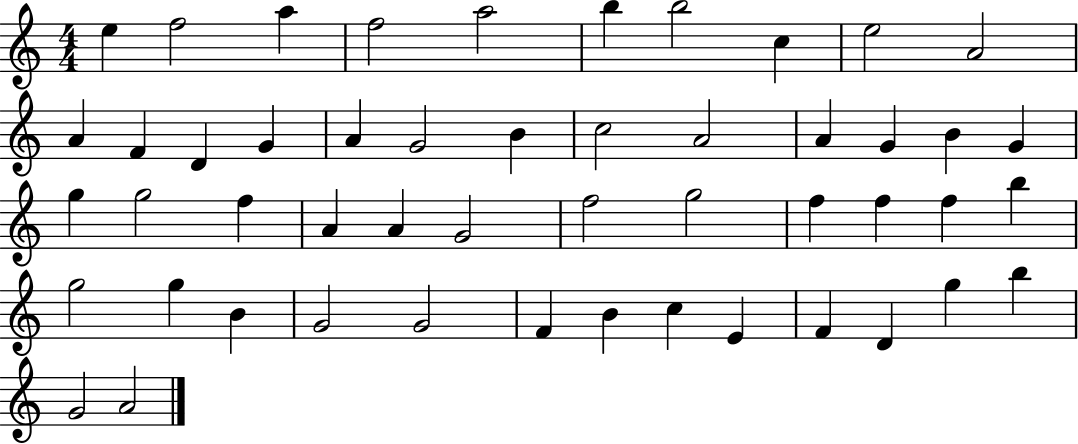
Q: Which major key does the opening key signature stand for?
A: C major